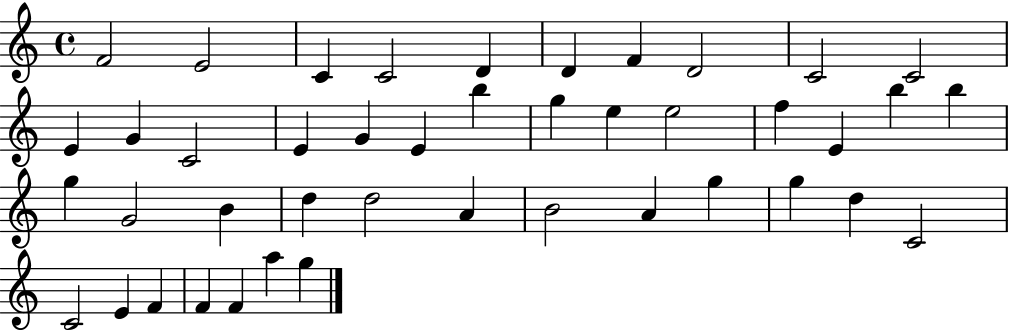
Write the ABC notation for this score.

X:1
T:
M:C
L:1/8
K:C
F4 E4 | C2 C4 D2 | D2 F2 D4 | C4 C4 |
E2 G2 C4 | E2 G2 E2 b2 | g2 e2 e4 | f2 E2 b2 b2 |
g2 G4 B2 | d2 d4 A2 | B4 A2 g2 | g2 d2 C4 |
C4 E2 F2 | F2 F2 a2 g2 |]